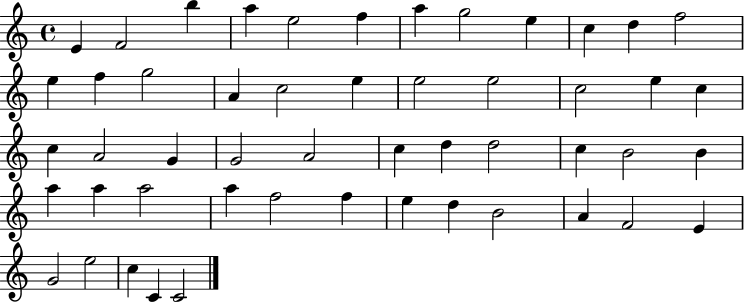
{
  \clef treble
  \time 4/4
  \defaultTimeSignature
  \key c \major
  e'4 f'2 b''4 | a''4 e''2 f''4 | a''4 g''2 e''4 | c''4 d''4 f''2 | \break e''4 f''4 g''2 | a'4 c''2 e''4 | e''2 e''2 | c''2 e''4 c''4 | \break c''4 a'2 g'4 | g'2 a'2 | c''4 d''4 d''2 | c''4 b'2 b'4 | \break a''4 a''4 a''2 | a''4 f''2 f''4 | e''4 d''4 b'2 | a'4 f'2 e'4 | \break g'2 e''2 | c''4 c'4 c'2 | \bar "|."
}